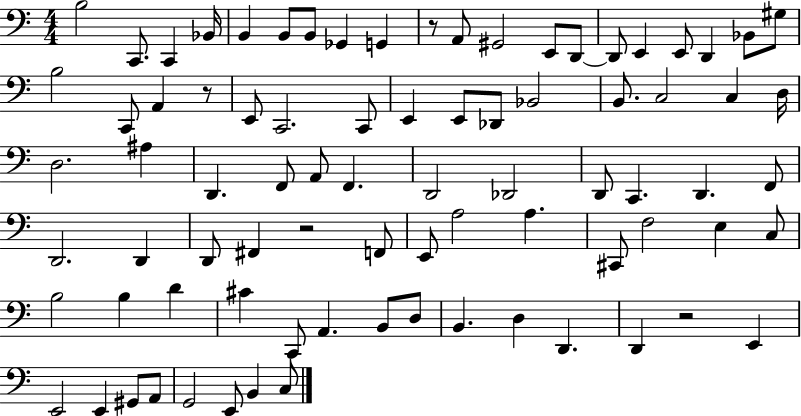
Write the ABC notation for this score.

X:1
T:
M:4/4
L:1/8
K:C clef=bass
B,4 C,,3/2 C,,2 _B,,/2 | B,,2 B,, B,, _G,,2 =G,,2 | z A,, ^G,,4 E,, D,,- | D,, E,,2 E,, D,,2 _B,, ^G, |
B,4 C,, A,,2 z | E,, C,,6 C,, | E,,2 E,, _D,, _B,,4 | B,,3/2 C,4 C,2 D,/2 |
D,6 ^A,2 | D,,3 F,, A,, F,,3 | D,,4 _D,,4 | D,, C,,3 D,,3 F,, |
D,,6 D,,2 | D,, ^F,,2 z4 =F,, | E,, A,4 A,3 | ^C,, F,4 E,2 =C, |
B,4 B,2 D2 | ^C2 =C,, A,,3 B,, D, | B,,3 D,2 D,,3 | D,,2 z4 E,,2 |
E,,4 E,,2 ^G,, A,, | G,,4 E,, B,,2 C, |]